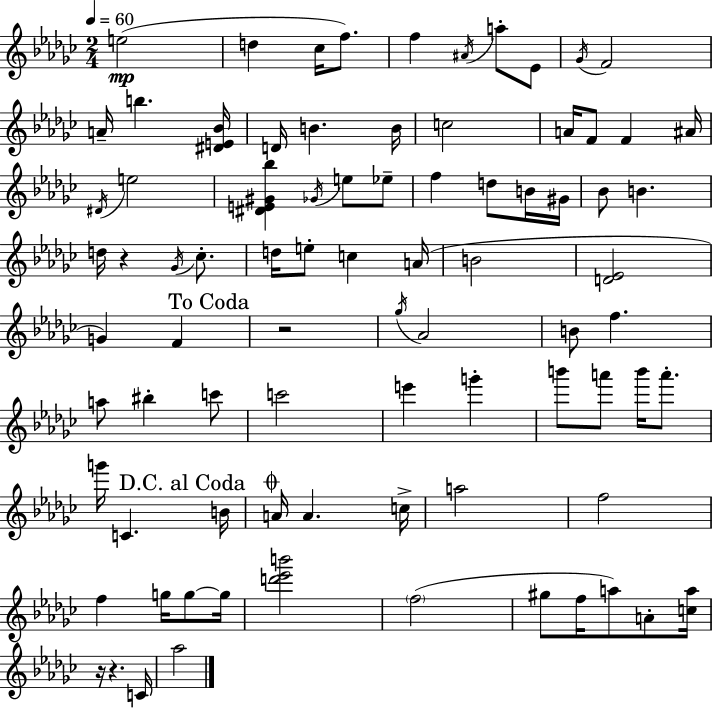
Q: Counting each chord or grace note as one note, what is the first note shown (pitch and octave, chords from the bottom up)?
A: E5